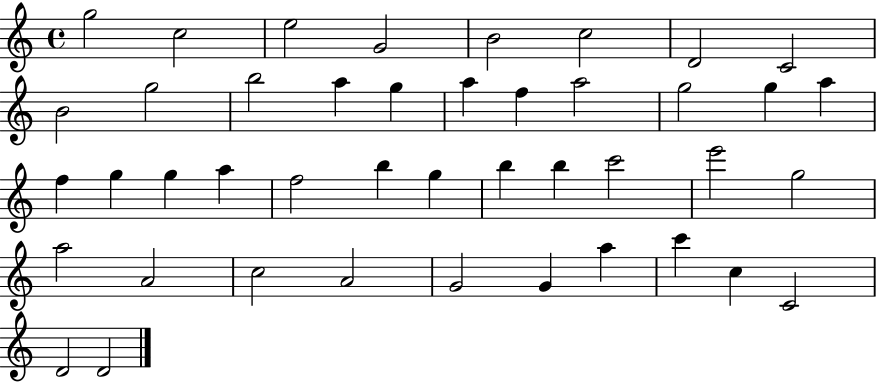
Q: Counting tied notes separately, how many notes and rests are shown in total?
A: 43